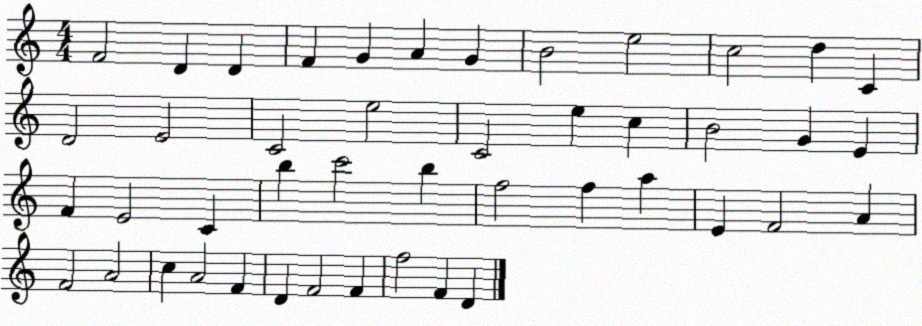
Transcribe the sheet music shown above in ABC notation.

X:1
T:
M:4/4
L:1/8
K:C
F4 D2 D2 | F2 G2 A2 G2 | B4 e4 | c4 d2 C2 |
D4 E4 | C4 e4 | C4 e2 c2 | B4 G2 E2 |
F2 E4 C2 | b2 c'4 b2 | f4 f2 a2 | E2 F4 A2 |
F4 A4 | c2 A4 F2 | D2 F4 F2 | f4 F2 D2 |]